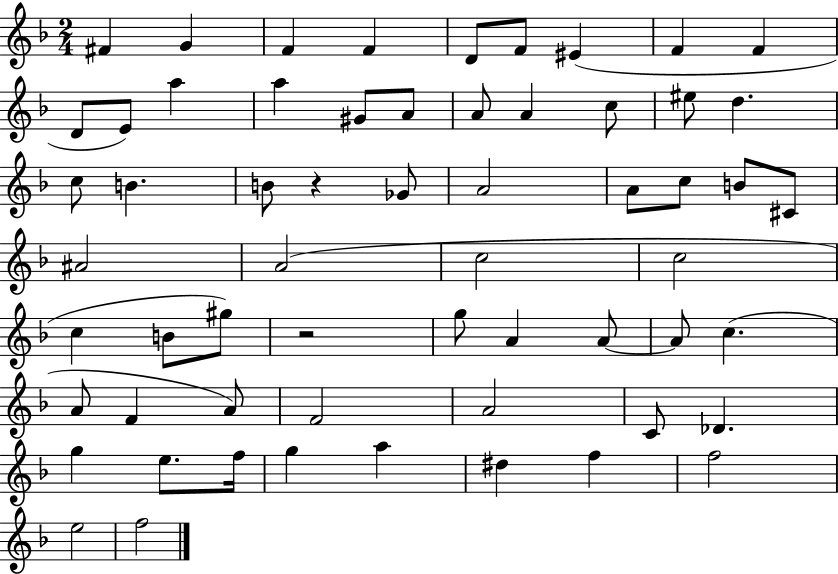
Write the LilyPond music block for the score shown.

{
  \clef treble
  \numericTimeSignature
  \time 2/4
  \key f \major
  fis'4 g'4 | f'4 f'4 | d'8 f'8 eis'4( | f'4 f'4 | \break d'8 e'8) a''4 | a''4 gis'8 a'8 | a'8 a'4 c''8 | eis''8 d''4. | \break c''8 b'4. | b'8 r4 ges'8 | a'2 | a'8 c''8 b'8 cis'8 | \break ais'2 | a'2( | c''2 | c''2 | \break c''4 b'8 gis''8) | r2 | g''8 a'4 a'8~ | a'8 c''4.( | \break a'8 f'4 a'8) | f'2 | a'2 | c'8 des'4. | \break g''4 e''8. f''16 | g''4 a''4 | dis''4 f''4 | f''2 | \break e''2 | f''2 | \bar "|."
}